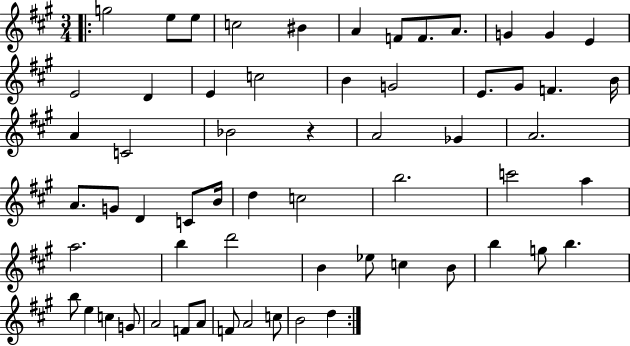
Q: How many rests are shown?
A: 1